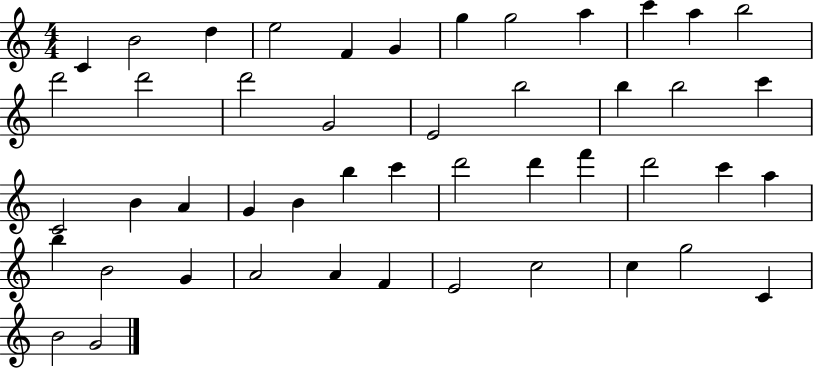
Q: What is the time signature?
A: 4/4